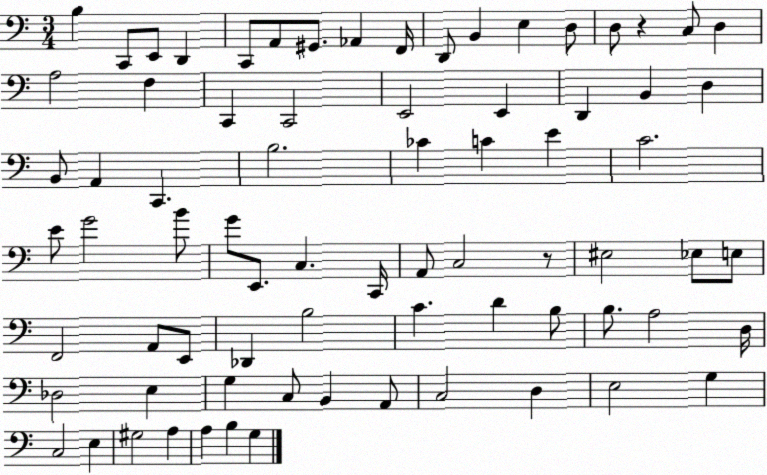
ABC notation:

X:1
T:
M:3/4
L:1/8
K:C clef=bass
B,2 C,, E,, D,,2 | C,, A,, ^G,,3/2 _A,,2 F,,/2 | D,, B,,2 E,2 D, | D, z2 C, D,2 |
A,4 F,2 | C,,2 C,,4 | E,,4 E,,2 | D,,2 B,,2 D,2 |
B,, A,,2 C,,3 | B,6 | _C2 =C2 E2 | C6 |
E G4 B | G E,,3/2 C,3 C,,/2 | A,, C,4 z | ^E,4 _E, =E, |
F,,4 A,, E,, | _D,,2 B,4 | C3 D2 B, | B,3/2 A,4 D,/2 |
_D,4 E,2 | G,2 C, B,,2 A,, | C,4 D,2 | E,4 G,2 |
C,4 E,2 | ^G,4 A,2 | A,2 B,2 G,2 |]